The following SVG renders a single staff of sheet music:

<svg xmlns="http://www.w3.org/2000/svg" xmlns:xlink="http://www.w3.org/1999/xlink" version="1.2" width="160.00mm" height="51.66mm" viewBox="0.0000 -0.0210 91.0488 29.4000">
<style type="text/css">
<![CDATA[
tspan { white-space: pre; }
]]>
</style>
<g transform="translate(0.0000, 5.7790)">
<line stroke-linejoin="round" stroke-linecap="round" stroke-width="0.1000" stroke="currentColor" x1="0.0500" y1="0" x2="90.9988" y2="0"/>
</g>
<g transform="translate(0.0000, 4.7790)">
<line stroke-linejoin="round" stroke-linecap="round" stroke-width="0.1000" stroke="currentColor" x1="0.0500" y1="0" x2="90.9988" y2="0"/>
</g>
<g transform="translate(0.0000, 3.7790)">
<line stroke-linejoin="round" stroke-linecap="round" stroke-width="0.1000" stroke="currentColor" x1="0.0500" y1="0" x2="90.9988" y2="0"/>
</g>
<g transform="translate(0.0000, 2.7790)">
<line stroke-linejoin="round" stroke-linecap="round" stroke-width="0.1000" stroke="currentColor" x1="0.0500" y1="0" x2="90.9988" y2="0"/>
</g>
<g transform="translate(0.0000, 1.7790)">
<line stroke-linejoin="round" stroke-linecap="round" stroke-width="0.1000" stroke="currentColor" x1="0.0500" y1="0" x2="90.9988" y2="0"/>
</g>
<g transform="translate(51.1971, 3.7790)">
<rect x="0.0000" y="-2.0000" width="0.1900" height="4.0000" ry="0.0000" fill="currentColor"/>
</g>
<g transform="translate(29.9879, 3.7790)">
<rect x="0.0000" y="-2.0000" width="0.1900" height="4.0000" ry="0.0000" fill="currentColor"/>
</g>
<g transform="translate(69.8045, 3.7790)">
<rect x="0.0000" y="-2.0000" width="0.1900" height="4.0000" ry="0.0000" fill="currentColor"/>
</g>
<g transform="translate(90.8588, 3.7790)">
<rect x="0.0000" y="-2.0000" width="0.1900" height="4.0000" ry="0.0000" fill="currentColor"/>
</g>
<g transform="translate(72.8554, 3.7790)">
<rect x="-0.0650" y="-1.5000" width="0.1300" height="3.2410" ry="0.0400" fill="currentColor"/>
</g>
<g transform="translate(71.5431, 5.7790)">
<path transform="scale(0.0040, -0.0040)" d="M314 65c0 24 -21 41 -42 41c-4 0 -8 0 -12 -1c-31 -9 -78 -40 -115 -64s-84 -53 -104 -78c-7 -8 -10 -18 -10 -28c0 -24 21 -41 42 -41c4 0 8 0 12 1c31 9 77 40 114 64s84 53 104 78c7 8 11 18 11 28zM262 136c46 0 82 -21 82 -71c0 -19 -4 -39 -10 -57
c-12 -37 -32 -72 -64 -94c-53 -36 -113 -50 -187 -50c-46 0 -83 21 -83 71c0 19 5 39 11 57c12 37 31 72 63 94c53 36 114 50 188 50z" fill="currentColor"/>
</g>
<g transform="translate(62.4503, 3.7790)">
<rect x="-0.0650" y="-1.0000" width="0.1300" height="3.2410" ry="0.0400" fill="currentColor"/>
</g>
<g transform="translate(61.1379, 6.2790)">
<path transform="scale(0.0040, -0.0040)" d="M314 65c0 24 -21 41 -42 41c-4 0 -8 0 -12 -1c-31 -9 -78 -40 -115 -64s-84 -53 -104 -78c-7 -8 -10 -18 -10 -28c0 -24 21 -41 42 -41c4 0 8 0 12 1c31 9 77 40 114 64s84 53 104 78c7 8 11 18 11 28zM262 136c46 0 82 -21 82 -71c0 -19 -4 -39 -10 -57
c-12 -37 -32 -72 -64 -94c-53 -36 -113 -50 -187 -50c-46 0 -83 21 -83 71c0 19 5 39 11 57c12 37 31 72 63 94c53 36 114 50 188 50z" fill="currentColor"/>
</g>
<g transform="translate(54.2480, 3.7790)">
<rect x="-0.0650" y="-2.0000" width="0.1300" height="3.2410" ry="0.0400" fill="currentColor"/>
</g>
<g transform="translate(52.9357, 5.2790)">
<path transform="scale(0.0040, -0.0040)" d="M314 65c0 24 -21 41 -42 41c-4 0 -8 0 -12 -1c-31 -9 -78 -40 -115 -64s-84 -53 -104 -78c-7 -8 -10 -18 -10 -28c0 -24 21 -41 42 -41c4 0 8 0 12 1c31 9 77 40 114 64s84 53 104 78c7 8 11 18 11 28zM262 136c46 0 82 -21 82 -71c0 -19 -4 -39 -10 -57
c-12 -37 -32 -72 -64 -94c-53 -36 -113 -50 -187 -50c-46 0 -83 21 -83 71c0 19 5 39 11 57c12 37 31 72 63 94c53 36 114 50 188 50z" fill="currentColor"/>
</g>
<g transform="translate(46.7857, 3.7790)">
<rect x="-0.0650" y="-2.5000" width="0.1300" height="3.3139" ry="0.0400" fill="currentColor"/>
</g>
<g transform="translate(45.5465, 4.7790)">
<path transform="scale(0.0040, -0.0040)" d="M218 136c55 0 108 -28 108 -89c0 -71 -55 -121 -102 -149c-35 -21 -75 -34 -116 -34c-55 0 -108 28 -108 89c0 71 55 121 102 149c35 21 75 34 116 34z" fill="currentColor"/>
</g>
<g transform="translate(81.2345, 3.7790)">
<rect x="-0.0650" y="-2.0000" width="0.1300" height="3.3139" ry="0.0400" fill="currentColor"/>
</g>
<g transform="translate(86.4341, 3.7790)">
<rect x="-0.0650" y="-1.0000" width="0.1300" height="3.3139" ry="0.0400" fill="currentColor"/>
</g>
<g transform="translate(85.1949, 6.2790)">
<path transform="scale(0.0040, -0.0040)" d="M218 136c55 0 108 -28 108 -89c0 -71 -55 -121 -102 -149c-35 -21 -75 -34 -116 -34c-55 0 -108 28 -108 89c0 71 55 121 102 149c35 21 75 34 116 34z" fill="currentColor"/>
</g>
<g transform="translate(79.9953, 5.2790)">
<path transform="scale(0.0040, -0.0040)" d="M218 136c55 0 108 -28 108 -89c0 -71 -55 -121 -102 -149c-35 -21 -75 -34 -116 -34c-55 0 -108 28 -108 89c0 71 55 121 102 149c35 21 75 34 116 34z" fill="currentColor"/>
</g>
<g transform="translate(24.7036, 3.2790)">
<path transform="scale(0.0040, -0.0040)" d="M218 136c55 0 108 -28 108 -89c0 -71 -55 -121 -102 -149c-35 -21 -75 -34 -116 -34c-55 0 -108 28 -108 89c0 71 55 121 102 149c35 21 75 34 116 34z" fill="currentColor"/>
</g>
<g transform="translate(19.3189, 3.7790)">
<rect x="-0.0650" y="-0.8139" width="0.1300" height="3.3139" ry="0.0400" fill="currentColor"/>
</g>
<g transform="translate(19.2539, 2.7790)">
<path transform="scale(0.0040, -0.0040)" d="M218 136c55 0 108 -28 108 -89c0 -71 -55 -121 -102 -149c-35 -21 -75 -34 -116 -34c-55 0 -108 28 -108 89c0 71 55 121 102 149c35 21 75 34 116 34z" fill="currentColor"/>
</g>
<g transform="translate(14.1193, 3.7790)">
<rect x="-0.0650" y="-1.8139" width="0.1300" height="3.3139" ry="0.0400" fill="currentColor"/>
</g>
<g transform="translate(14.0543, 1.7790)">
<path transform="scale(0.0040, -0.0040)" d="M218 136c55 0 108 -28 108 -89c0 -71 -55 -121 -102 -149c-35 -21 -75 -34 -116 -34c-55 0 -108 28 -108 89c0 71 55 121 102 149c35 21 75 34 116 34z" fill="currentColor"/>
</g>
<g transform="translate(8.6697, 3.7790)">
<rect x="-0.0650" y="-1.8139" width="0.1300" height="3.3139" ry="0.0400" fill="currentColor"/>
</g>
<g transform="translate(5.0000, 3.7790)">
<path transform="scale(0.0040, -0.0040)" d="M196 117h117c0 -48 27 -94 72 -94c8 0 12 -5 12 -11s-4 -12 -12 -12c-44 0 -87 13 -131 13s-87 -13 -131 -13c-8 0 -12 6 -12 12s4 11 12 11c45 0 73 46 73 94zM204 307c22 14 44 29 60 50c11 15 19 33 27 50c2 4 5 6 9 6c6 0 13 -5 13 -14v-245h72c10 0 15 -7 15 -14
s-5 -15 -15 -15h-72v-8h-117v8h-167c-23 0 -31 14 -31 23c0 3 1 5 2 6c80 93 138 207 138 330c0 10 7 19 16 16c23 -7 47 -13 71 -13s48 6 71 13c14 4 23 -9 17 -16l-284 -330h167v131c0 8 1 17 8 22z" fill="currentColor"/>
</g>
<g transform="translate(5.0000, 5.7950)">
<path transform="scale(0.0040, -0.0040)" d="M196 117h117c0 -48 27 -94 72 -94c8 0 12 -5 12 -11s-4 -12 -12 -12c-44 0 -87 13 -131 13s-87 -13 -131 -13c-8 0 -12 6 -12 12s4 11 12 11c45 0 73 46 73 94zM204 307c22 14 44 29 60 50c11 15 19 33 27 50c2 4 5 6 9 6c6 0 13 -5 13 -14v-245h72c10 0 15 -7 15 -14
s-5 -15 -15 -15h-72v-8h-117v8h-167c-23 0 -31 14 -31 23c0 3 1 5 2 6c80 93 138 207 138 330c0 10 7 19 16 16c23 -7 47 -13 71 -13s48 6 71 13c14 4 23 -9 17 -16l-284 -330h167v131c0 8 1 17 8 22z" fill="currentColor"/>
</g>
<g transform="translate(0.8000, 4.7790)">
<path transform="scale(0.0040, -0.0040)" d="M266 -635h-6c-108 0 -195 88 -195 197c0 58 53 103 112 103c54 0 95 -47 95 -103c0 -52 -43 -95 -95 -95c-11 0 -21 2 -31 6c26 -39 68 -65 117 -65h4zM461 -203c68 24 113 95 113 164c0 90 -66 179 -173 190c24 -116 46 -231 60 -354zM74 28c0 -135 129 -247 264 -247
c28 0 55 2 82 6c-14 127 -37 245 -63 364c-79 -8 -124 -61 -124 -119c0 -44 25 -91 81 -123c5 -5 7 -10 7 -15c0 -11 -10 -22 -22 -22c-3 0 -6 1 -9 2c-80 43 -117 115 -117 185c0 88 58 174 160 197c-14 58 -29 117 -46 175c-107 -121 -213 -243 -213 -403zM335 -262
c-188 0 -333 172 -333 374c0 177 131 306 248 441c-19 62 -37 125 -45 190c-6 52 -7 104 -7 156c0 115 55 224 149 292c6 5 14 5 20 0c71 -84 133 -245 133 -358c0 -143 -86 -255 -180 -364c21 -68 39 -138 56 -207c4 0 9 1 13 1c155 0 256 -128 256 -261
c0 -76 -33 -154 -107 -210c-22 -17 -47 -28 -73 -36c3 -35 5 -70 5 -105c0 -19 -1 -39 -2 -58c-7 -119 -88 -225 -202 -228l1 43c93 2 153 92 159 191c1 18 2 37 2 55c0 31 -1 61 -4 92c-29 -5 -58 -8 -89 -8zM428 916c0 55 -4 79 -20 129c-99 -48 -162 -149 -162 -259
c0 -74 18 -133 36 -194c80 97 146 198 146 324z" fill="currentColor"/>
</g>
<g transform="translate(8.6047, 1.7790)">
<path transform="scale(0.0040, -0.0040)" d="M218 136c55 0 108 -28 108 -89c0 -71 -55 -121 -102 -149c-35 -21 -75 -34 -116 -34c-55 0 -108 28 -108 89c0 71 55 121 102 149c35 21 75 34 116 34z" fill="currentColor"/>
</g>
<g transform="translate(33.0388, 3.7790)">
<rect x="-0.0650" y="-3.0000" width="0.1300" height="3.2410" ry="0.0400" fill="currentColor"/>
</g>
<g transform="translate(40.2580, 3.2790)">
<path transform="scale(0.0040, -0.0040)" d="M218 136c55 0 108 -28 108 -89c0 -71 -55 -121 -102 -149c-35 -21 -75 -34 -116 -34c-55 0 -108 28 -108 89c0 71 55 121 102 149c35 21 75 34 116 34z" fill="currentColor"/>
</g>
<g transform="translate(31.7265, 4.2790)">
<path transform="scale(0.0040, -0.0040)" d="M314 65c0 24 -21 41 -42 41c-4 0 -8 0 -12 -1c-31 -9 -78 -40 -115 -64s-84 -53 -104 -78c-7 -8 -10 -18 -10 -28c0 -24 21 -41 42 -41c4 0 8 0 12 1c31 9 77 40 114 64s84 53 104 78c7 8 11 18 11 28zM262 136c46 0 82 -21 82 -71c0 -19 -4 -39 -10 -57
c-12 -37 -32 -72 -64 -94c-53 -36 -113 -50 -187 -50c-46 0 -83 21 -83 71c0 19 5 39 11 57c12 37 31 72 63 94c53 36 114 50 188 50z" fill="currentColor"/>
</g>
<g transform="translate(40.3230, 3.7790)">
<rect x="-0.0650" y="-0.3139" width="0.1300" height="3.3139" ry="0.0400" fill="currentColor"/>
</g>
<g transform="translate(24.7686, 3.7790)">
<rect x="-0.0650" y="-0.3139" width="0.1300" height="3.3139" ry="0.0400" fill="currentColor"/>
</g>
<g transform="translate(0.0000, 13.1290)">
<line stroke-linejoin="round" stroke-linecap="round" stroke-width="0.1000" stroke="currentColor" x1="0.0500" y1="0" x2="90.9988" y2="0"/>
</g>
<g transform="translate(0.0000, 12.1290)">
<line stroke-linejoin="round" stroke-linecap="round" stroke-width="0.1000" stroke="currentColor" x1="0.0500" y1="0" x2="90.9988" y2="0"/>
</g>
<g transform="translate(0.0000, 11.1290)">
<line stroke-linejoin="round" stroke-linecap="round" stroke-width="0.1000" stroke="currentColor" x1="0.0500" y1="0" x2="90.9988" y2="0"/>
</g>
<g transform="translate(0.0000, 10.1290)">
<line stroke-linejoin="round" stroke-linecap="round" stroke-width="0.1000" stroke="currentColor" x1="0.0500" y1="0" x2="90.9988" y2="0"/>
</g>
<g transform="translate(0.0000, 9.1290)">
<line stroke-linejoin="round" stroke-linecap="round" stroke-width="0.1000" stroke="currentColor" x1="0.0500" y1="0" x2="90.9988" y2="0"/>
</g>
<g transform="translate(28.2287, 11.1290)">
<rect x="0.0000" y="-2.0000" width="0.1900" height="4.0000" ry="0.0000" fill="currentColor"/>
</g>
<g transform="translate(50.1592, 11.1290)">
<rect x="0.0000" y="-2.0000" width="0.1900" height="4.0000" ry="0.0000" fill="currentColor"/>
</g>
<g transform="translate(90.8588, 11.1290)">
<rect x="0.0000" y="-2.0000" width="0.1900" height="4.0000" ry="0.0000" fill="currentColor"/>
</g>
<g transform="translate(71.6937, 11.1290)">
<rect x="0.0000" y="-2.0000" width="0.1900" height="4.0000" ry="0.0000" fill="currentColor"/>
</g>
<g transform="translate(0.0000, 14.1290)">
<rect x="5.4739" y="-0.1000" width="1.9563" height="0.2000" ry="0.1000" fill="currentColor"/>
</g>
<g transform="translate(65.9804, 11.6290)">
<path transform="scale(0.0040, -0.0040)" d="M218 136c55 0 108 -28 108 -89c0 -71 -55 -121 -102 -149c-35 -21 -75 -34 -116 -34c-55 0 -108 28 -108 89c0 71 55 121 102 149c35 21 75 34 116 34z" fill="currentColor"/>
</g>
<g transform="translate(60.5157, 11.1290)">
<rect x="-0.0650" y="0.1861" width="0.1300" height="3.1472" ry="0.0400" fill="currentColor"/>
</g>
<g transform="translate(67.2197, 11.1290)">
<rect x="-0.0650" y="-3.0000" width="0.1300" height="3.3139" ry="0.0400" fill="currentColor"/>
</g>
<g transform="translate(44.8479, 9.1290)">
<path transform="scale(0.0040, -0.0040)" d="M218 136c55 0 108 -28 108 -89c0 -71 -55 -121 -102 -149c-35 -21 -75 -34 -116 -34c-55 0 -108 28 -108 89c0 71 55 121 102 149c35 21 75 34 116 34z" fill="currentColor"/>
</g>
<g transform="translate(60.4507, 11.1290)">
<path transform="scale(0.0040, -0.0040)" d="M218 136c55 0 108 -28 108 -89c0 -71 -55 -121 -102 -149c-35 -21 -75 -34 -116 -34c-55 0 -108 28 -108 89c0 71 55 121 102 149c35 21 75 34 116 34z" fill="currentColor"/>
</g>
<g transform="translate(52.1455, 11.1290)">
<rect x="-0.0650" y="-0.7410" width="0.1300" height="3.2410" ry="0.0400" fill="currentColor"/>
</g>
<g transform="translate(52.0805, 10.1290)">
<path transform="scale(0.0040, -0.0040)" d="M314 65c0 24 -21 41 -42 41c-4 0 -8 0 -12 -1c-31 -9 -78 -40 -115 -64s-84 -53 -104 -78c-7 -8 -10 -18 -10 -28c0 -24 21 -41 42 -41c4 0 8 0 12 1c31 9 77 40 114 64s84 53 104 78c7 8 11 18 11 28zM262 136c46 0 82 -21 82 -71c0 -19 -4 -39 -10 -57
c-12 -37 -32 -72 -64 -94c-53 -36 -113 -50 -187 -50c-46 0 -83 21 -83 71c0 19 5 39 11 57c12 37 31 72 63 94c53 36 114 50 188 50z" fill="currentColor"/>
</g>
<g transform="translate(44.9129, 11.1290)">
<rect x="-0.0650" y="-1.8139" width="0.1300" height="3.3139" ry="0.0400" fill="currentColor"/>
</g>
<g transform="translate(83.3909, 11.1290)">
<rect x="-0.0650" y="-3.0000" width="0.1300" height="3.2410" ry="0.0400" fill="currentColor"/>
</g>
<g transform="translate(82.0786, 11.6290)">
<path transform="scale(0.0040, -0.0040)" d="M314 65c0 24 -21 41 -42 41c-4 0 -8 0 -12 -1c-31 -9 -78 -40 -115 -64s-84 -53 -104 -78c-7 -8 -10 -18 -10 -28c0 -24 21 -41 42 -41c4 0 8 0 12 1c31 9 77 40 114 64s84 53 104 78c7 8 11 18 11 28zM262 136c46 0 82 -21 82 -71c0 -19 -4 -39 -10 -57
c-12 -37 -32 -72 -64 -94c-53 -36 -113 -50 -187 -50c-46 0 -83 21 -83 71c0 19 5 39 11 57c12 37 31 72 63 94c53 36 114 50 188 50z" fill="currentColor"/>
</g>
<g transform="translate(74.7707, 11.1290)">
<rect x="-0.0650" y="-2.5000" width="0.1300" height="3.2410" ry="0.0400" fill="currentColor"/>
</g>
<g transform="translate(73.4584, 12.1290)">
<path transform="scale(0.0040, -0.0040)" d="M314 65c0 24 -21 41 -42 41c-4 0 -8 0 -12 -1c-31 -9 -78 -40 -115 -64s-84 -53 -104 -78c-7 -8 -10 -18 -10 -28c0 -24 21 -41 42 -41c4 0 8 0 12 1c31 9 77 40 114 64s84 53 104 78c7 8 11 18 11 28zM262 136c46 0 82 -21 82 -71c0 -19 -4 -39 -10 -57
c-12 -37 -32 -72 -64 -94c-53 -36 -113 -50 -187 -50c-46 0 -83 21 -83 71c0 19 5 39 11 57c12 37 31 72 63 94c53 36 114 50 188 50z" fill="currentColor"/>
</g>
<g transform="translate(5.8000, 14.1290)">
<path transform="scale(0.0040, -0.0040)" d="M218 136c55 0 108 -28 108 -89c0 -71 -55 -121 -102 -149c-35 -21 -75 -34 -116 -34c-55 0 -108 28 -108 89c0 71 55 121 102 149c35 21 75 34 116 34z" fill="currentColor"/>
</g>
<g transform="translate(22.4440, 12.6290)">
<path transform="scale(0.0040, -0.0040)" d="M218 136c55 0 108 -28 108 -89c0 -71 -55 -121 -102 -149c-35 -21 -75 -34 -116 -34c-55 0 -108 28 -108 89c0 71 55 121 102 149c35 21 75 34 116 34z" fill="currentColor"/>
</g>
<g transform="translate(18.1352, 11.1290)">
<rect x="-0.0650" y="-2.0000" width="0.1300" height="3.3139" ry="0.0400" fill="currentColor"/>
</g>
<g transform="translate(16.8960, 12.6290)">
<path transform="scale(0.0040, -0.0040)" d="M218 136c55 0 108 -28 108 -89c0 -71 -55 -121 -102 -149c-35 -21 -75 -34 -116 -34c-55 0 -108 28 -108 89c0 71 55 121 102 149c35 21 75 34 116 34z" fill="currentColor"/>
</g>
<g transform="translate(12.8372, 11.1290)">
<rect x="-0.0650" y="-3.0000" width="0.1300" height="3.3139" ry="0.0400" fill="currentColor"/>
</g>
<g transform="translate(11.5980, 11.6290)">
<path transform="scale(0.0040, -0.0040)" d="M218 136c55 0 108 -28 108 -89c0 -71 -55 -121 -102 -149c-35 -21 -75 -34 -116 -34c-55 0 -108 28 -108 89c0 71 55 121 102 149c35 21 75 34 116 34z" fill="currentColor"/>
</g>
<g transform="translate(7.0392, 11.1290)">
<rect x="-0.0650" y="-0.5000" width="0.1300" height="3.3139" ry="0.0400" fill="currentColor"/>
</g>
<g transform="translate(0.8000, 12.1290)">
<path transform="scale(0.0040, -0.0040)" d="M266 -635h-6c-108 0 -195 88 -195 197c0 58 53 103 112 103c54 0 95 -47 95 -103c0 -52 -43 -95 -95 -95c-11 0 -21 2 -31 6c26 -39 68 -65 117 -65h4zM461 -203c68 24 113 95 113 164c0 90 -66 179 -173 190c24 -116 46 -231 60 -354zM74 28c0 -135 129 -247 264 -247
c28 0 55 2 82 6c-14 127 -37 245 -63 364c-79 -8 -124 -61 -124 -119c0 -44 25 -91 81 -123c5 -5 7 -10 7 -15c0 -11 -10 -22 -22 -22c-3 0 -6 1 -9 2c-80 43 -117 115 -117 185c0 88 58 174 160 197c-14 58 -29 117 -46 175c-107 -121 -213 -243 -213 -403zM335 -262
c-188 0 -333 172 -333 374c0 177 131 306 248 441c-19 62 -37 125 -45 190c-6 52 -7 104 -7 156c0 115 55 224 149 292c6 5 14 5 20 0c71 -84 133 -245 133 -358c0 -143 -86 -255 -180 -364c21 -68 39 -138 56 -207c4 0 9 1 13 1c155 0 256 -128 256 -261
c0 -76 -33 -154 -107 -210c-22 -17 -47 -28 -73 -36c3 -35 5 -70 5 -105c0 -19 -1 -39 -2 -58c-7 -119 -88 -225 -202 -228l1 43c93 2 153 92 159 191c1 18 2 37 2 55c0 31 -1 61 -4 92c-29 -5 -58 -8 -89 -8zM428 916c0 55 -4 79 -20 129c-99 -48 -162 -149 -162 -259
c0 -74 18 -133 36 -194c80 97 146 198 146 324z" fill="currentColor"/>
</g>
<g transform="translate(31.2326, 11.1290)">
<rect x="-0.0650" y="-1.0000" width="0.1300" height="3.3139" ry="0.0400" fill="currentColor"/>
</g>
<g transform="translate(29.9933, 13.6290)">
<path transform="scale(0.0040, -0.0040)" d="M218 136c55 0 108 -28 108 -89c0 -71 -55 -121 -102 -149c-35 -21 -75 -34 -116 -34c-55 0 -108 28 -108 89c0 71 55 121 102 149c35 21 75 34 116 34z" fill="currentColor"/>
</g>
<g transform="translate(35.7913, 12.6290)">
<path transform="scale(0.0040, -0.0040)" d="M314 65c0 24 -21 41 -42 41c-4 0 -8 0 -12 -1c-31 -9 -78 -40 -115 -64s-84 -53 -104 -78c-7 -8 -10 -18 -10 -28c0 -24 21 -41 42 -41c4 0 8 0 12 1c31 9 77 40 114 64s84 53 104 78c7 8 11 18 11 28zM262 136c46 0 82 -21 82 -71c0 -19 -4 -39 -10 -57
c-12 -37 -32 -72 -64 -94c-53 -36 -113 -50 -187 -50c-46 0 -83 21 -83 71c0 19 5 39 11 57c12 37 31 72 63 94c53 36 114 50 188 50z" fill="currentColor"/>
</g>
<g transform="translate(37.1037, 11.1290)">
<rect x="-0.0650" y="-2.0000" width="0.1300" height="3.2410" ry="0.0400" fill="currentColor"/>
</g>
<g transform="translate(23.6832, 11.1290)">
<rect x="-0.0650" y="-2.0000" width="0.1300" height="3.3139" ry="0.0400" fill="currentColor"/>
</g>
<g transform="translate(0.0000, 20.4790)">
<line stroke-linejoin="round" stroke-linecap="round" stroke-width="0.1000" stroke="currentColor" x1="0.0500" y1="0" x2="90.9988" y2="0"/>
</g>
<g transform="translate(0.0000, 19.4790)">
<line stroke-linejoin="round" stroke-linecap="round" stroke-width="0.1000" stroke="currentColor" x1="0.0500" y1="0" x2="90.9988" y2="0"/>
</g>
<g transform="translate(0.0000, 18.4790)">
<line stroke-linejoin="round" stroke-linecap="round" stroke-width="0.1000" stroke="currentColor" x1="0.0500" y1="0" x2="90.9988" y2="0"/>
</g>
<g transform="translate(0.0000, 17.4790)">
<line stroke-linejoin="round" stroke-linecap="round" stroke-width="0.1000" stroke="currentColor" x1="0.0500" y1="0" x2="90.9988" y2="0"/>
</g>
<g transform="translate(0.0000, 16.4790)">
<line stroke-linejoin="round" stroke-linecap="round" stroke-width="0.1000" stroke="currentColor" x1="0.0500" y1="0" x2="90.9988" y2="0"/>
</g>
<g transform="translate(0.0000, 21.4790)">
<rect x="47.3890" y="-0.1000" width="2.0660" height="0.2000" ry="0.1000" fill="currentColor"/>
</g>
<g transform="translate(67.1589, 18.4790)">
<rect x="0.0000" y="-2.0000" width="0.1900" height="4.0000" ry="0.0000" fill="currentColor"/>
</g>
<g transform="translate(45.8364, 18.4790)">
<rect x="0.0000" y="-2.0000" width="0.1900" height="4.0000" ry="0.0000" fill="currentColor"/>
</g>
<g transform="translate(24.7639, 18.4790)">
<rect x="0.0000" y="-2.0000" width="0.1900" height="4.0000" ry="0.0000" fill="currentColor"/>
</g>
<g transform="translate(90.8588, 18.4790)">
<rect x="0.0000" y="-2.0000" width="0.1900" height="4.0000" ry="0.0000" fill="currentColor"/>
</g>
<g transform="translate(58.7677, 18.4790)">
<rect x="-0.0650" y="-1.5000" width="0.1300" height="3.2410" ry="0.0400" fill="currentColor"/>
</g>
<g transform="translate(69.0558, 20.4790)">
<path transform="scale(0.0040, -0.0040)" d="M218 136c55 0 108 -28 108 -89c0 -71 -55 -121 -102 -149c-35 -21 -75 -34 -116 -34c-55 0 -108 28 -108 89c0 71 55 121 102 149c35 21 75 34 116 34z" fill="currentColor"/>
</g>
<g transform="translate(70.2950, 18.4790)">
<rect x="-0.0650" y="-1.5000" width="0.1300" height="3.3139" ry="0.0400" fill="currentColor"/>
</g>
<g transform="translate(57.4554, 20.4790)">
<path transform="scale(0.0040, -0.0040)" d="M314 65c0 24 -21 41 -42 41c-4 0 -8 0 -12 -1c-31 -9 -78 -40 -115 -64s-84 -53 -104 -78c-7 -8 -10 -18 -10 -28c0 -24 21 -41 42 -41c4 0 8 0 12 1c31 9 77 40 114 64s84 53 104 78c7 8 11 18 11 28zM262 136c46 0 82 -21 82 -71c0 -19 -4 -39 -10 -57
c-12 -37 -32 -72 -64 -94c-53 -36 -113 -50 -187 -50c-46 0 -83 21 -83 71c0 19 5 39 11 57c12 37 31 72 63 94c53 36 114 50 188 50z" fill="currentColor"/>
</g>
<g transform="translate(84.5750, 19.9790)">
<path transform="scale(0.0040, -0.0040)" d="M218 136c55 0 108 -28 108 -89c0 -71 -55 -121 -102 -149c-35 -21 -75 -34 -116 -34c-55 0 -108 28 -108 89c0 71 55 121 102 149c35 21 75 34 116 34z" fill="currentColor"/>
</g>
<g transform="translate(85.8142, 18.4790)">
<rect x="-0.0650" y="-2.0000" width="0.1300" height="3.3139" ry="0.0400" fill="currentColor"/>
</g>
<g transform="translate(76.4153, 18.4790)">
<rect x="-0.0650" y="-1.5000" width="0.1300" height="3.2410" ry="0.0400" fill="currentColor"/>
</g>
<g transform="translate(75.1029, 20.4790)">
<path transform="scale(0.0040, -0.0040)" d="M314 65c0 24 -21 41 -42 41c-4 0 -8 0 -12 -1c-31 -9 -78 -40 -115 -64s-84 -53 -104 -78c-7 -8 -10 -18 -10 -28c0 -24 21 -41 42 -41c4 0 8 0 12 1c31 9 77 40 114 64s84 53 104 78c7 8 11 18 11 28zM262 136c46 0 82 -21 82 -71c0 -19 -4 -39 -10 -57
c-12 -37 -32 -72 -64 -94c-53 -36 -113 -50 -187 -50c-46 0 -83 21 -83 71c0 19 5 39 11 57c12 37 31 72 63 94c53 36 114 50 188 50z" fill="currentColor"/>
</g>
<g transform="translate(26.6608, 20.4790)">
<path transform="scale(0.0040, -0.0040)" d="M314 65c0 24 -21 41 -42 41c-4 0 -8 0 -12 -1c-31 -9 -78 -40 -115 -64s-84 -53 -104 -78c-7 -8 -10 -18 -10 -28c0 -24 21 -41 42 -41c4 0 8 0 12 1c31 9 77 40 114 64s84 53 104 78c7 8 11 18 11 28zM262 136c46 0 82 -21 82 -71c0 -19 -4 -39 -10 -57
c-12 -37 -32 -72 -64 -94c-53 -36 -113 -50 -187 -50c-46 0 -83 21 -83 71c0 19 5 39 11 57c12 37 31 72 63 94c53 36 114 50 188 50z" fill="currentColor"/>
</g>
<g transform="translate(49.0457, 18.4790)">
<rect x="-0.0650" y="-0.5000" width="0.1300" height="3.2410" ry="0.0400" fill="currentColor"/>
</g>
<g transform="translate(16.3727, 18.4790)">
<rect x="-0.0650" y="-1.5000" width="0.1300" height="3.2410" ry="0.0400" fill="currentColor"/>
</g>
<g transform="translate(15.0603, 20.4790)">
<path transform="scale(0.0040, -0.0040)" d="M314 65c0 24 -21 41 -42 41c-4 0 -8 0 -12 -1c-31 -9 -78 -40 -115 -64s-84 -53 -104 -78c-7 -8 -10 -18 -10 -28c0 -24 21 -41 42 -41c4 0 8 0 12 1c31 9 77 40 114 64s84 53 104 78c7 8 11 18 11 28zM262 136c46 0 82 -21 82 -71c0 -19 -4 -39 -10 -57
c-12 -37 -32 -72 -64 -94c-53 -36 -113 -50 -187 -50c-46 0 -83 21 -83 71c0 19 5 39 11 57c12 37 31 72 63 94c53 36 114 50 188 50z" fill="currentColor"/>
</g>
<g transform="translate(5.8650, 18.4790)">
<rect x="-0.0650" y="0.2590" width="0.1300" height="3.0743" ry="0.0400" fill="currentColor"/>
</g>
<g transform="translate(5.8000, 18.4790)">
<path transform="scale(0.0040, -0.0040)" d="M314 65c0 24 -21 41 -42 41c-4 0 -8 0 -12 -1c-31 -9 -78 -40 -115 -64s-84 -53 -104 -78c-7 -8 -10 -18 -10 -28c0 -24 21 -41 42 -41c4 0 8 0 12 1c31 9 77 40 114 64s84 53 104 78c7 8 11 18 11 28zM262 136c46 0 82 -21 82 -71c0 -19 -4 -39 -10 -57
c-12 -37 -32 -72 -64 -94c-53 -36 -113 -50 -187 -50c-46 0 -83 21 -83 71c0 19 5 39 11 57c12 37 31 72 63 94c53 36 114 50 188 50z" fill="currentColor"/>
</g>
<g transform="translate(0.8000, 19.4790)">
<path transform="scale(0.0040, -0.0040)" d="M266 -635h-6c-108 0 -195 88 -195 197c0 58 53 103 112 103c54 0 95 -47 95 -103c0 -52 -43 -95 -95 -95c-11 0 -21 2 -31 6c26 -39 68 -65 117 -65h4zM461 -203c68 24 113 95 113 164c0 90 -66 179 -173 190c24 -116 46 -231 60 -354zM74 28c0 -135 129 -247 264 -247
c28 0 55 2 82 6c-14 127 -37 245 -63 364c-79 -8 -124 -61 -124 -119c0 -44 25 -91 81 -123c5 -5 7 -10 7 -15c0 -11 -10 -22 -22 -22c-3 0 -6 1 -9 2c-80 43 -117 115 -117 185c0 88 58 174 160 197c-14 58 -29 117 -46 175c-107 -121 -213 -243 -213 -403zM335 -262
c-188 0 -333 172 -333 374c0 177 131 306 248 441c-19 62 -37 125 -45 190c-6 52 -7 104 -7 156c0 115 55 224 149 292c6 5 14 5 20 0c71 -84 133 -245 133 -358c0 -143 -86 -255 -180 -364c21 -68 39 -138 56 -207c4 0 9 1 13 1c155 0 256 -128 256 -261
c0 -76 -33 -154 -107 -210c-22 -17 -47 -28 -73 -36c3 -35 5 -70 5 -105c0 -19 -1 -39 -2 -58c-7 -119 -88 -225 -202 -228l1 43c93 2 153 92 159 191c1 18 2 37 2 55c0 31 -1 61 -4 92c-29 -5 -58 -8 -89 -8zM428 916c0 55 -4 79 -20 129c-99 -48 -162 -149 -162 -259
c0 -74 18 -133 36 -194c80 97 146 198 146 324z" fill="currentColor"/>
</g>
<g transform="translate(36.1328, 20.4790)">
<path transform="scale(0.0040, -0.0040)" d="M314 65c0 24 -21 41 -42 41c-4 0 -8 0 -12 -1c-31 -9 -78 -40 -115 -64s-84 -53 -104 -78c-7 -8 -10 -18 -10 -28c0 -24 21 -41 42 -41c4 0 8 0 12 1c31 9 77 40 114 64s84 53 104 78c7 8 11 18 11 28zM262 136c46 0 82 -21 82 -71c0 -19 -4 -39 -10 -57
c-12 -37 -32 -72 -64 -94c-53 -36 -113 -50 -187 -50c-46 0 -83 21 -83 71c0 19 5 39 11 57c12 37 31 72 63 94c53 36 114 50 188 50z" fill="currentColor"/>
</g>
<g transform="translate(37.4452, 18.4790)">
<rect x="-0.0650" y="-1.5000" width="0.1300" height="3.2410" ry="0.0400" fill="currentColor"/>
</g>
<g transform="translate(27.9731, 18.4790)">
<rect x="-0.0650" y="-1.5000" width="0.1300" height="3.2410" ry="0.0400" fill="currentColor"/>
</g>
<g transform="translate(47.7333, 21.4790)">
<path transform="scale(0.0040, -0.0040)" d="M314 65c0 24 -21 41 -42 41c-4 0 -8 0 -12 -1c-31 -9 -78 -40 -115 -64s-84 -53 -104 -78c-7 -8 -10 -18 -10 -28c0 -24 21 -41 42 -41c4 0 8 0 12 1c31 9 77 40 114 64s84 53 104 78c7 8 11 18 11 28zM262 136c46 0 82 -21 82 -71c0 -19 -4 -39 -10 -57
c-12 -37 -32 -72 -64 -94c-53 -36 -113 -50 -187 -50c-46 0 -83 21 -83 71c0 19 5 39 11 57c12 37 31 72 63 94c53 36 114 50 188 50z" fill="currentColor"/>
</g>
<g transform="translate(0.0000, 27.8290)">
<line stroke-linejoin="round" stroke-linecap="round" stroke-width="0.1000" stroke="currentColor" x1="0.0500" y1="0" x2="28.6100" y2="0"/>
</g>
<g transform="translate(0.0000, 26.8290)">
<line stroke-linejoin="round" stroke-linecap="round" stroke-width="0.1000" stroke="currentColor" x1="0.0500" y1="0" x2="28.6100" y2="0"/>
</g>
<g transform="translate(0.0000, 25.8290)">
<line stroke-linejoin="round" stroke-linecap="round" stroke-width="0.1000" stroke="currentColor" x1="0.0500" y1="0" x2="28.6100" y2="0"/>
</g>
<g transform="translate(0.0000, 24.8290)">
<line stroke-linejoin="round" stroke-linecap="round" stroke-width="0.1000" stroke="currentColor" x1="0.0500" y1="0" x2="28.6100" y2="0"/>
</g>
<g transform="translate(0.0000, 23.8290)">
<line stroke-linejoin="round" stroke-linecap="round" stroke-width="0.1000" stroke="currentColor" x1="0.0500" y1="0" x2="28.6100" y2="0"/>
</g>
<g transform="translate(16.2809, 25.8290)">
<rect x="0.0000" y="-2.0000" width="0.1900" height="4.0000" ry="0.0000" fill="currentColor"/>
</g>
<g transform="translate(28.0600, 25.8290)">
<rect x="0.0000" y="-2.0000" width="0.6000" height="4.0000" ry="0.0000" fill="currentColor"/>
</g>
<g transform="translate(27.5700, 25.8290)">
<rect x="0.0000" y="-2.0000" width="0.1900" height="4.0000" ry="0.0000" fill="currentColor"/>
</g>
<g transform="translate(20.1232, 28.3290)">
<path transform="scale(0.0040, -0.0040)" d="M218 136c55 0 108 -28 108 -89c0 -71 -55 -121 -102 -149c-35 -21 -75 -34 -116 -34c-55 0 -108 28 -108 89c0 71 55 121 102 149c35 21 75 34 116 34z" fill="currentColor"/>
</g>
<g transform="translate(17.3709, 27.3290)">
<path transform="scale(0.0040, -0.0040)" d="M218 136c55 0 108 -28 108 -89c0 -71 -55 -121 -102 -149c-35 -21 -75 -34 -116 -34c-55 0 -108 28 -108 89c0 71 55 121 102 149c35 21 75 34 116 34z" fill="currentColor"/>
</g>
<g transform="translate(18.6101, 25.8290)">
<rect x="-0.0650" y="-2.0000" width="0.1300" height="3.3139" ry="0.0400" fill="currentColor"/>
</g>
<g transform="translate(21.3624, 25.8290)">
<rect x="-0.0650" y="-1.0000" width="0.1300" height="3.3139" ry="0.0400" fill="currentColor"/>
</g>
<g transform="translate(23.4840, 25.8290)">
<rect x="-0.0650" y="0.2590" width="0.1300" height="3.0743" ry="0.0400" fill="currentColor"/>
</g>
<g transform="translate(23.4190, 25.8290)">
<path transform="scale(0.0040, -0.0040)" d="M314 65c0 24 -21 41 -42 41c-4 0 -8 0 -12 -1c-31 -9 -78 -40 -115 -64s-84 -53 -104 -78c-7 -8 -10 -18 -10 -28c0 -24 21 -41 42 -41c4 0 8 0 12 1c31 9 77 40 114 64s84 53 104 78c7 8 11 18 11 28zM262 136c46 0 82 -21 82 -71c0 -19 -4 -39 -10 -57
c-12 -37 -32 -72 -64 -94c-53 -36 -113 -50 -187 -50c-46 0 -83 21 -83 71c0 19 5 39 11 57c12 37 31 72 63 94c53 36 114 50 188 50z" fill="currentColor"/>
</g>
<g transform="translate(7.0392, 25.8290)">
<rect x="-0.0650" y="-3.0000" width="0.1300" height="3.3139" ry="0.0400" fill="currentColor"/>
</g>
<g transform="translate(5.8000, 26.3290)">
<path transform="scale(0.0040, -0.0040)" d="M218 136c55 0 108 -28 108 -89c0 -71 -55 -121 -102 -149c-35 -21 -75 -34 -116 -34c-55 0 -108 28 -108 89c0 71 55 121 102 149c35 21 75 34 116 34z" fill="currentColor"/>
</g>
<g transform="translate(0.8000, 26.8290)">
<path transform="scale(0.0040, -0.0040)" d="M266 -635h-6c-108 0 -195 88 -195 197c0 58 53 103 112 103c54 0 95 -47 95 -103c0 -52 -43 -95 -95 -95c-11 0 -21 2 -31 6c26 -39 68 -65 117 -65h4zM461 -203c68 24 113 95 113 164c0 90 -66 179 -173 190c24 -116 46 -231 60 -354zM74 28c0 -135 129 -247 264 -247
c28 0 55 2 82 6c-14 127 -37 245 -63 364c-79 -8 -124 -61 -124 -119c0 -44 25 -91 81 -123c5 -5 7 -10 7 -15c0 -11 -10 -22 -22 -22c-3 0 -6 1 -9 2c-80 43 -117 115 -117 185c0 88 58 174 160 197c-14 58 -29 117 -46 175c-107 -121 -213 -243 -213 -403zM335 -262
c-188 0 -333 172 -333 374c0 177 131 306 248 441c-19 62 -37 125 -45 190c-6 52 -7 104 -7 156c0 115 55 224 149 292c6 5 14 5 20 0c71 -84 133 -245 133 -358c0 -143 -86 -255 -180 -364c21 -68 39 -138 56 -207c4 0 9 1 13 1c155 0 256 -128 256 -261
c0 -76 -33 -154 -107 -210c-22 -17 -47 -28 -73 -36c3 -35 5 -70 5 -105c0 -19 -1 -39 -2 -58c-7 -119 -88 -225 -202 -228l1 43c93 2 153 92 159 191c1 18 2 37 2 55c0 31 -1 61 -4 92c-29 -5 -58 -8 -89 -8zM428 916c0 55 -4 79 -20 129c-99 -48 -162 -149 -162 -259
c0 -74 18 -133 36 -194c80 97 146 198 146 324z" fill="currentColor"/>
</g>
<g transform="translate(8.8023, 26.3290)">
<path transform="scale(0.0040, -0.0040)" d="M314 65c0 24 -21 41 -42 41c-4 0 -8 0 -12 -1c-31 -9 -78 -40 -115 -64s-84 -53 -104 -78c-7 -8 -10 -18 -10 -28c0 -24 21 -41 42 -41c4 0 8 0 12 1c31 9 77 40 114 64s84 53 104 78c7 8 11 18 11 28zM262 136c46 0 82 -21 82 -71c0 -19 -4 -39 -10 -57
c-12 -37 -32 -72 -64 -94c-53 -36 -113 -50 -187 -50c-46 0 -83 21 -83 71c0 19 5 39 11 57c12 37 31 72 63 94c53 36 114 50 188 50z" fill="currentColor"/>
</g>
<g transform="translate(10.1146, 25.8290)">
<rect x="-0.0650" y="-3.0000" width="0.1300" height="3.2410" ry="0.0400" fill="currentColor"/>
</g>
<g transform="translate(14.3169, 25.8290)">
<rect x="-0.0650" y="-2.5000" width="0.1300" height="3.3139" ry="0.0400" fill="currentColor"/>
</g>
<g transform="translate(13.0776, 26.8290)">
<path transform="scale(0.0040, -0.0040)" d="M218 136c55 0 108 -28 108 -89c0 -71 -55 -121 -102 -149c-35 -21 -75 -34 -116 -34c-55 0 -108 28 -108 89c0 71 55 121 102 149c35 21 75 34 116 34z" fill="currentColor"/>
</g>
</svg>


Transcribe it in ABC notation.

X:1
T:
M:4/4
L:1/8
K:C
f2 f2 d2 c2 | A4 c2 G2 | F4 D4 | E4 F2 D2 |
C2 A2 F2 F2 | D2 F4 f2 | d4 B2 A2 | G4 A4 |
B4 E4 | E4 E4 | C4 E4 | E2 E4 F2 |
A2 A4 G2 | F2 D2 B4 |]